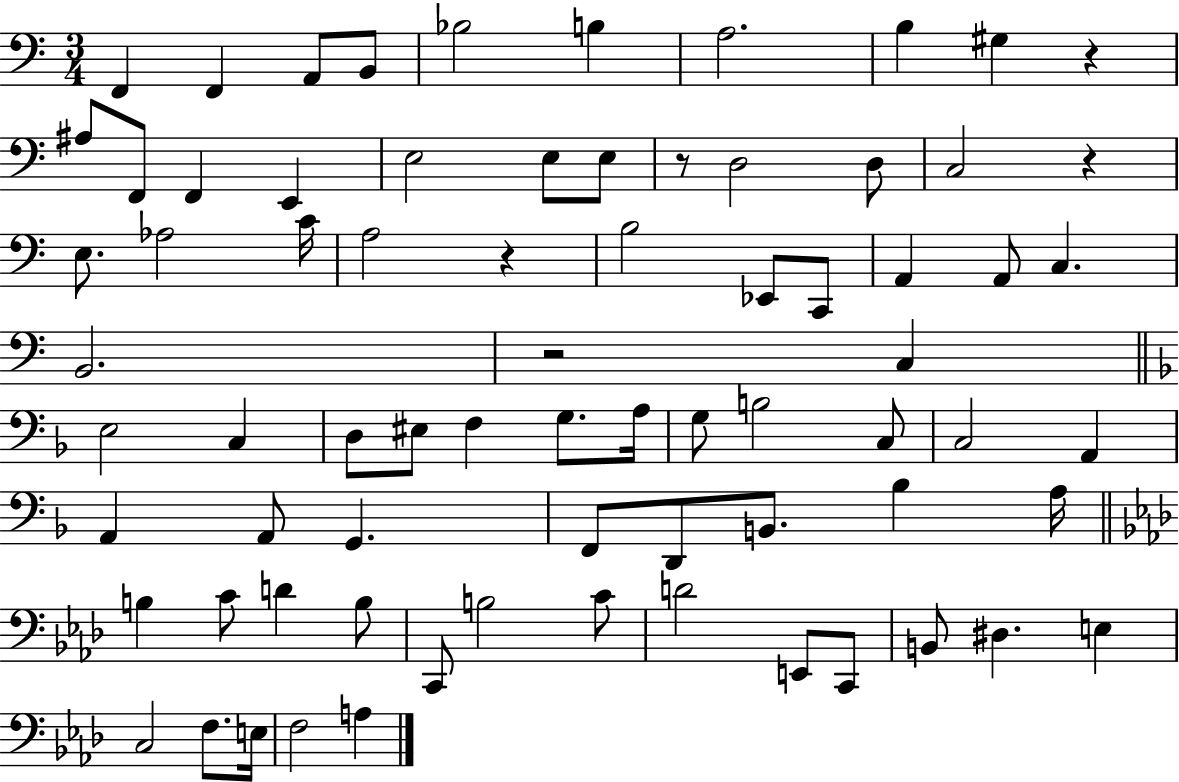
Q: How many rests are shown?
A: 5